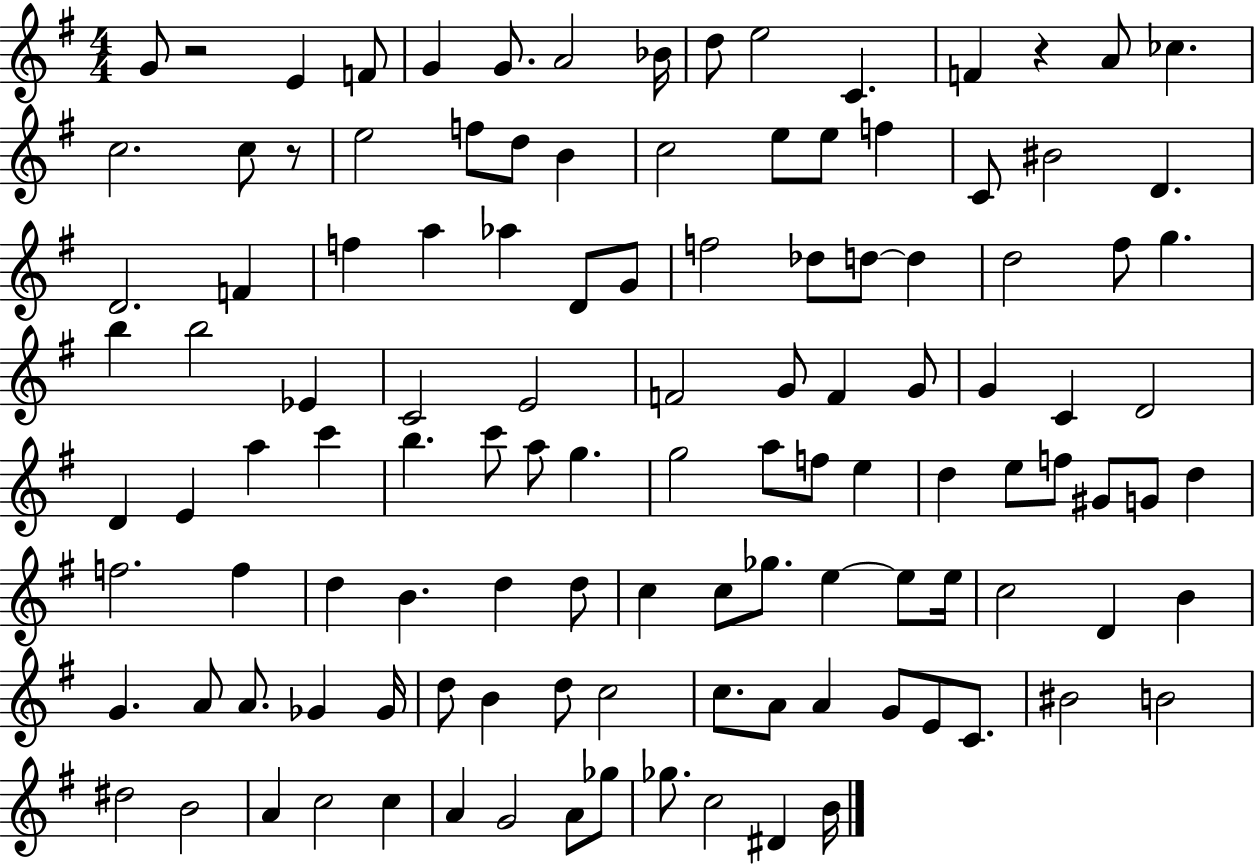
G4/e R/h E4/q F4/e G4/q G4/e. A4/h Bb4/s D5/e E5/h C4/q. F4/q R/q A4/e Cb5/q. C5/h. C5/e R/e E5/h F5/e D5/e B4/q C5/h E5/e E5/e F5/q C4/e B#4/h D4/q. D4/h. F4/q F5/q A5/q Ab5/q D4/e G4/e F5/h Db5/e D5/e D5/q D5/h F#5/e G5/q. B5/q B5/h Eb4/q C4/h E4/h F4/h G4/e F4/q G4/e G4/q C4/q D4/h D4/q E4/q A5/q C6/q B5/q. C6/e A5/e G5/q. G5/h A5/e F5/e E5/q D5/q E5/e F5/e G#4/e G4/e D5/q F5/h. F5/q D5/q B4/q. D5/q D5/e C5/q C5/e Gb5/e. E5/q E5/e E5/s C5/h D4/q B4/q G4/q. A4/e A4/e. Gb4/q Gb4/s D5/e B4/q D5/e C5/h C5/e. A4/e A4/q G4/e E4/e C4/e. B#4/h B4/h D#5/h B4/h A4/q C5/h C5/q A4/q G4/h A4/e Gb5/e Gb5/e. C5/h D#4/q B4/s